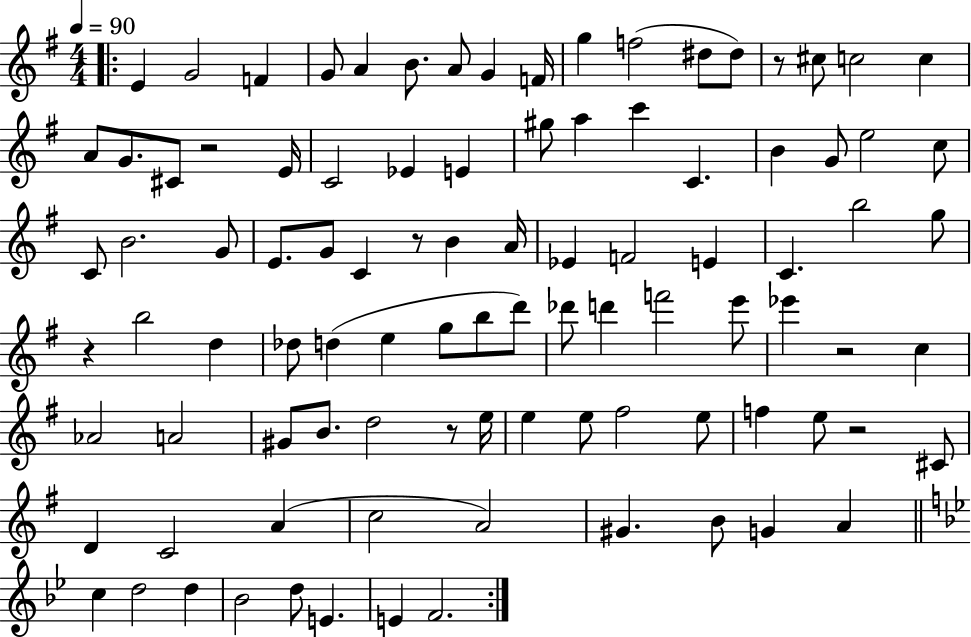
X:1
T:
M:4/4
L:1/8
Q:1/4=90
K:G
|: E2 G4 =F2 | G A2 B3/2 A G2 =F/2 | g2 (=f4 ^d ^d) | z ^c =c4 =c2 |
A G3/2 ^C z4 E/2 | C4 _E2 =E2 | ^g a2 c'2 C3 | B2 G e4 c |
C B6 G | E3/2 G C2 z B2 A/2 | _E2 =F4 =E2 | C3 b4 g |
z2 b4 d2 | _d (=d2 e2 g b =d') | _d' =d'2 =f'4 e' | _e'2 z4 c2 |
_A4 =A4 | ^G B3/2 d4 z e/2 | e2 e f4 e | =f2 e z4 ^C |
D2 C4 (A2 | c4 A4) | ^G3 B =G2 A2 ||
K:Bb
c2 d4 d2 | B4 d =E3 | =E2 F6 :|